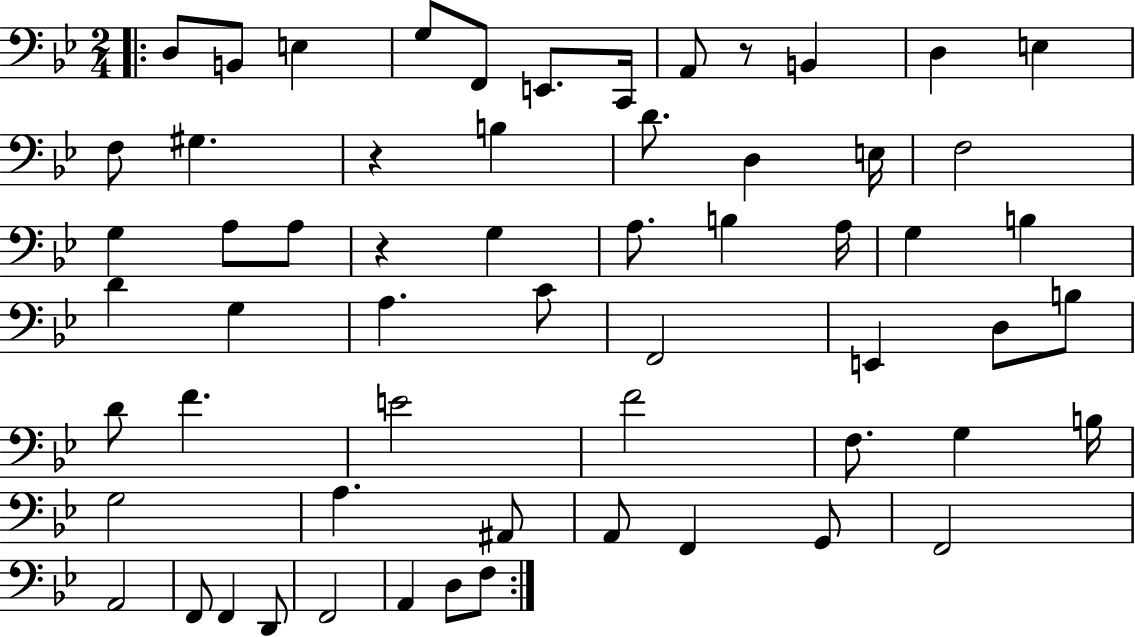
{
  \clef bass
  \numericTimeSignature
  \time 2/4
  \key bes \major
  \repeat volta 2 { \bar ".|:" d8 b,8 e4 | g8 f,8 e,8. c,16 | a,8 r8 b,4 | d4 e4 | \break f8 gis4. | r4 b4 | d'8. d4 e16 | f2 | \break g4 a8 a8 | r4 g4 | a8. b4 a16 | g4 b4 | \break d'4 g4 | a4. c'8 | f,2 | e,4 d8 b8 | \break d'8 f'4. | e'2 | f'2 | f8. g4 b16 | \break g2 | a4. ais,8 | a,8 f,4 g,8 | f,2 | \break a,2 | f,8 f,4 d,8 | f,2 | a,4 d8 f8 | \break }
}